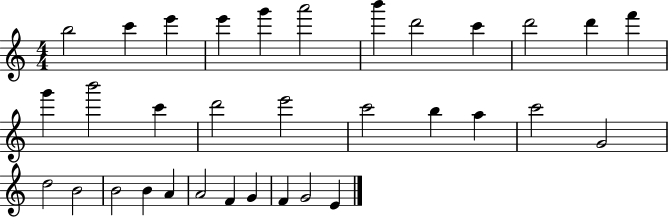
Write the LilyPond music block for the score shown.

{
  \clef treble
  \numericTimeSignature
  \time 4/4
  \key c \major
  b''2 c'''4 e'''4 | e'''4 g'''4 a'''2 | b'''4 d'''2 c'''4 | d'''2 d'''4 f'''4 | \break g'''4 b'''2 c'''4 | d'''2 e'''2 | c'''2 b''4 a''4 | c'''2 g'2 | \break d''2 b'2 | b'2 b'4 a'4 | a'2 f'4 g'4 | f'4 g'2 e'4 | \break \bar "|."
}